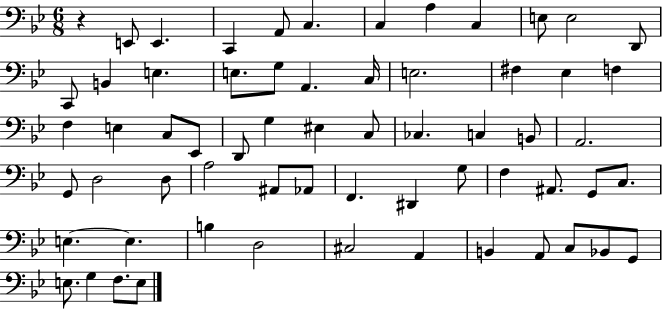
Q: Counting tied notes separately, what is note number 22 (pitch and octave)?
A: F3